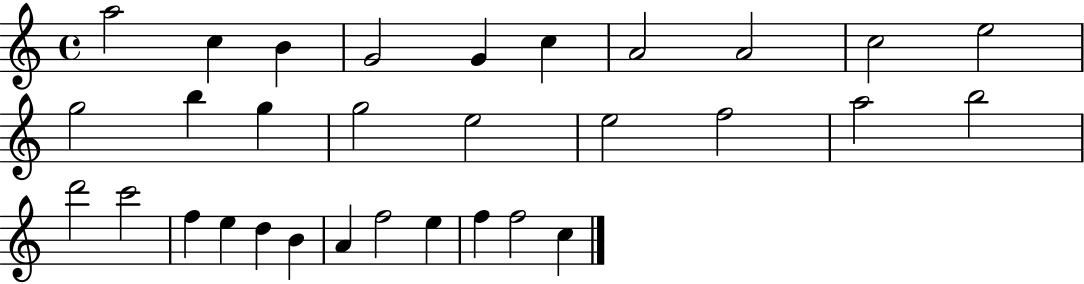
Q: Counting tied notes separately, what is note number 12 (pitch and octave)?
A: B5